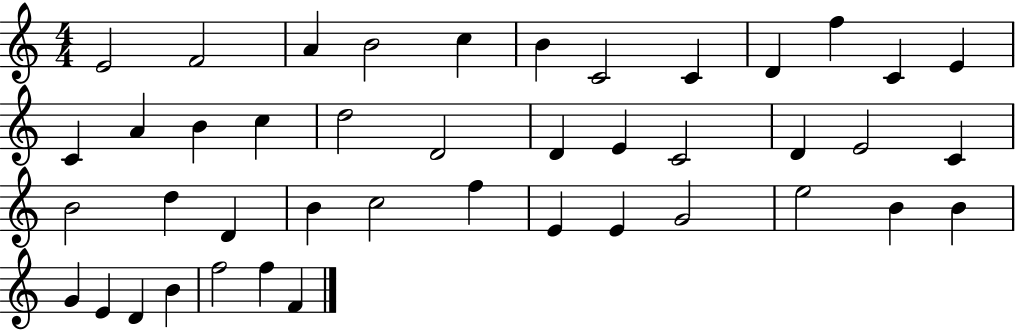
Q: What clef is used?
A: treble